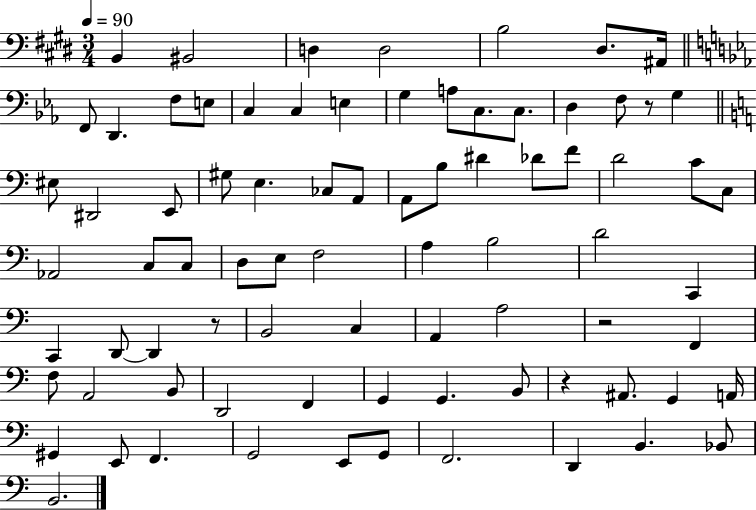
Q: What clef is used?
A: bass